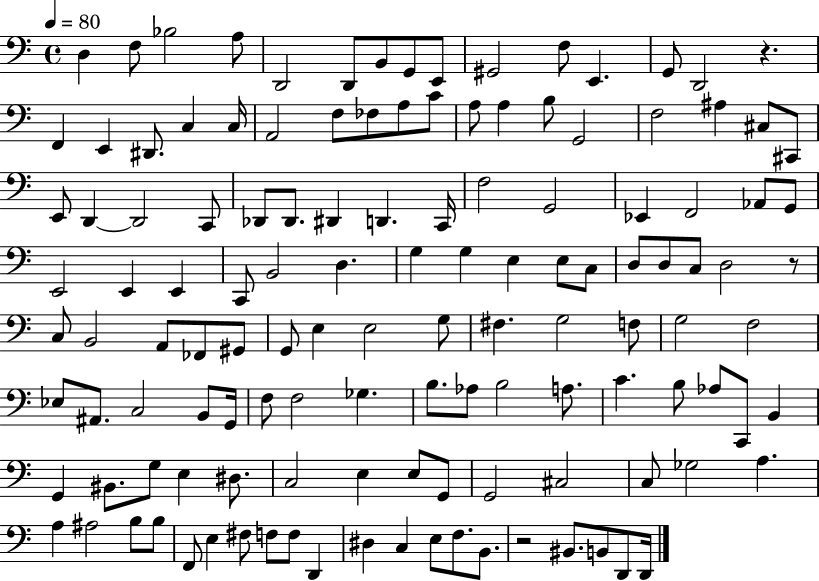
D3/q F3/e Bb3/h A3/e D2/h D2/e B2/e G2/e E2/e G#2/h F3/e E2/q. G2/e D2/h R/q. F2/q E2/q D#2/e. C3/q C3/s A2/h F3/e Fb3/e A3/e C4/e A3/e A3/q B3/e G2/h F3/h A#3/q C#3/e C#2/e E2/e D2/q D2/h C2/e Db2/e Db2/e. D#2/q D2/q. C2/s F3/h G2/h Eb2/q F2/h Ab2/e G2/e E2/h E2/q E2/q C2/e B2/h D3/q. G3/q G3/q E3/q E3/e C3/e D3/e D3/e C3/e D3/h R/e C3/e B2/h A2/e Fb2/e G#2/e G2/e E3/q E3/h G3/e F#3/q. G3/h F3/e G3/h F3/h Eb3/e A#2/e. C3/h B2/e G2/s F3/e F3/h Gb3/q. B3/e. Ab3/e B3/h A3/e. C4/q. B3/e Ab3/e C2/e B2/q G2/q B#2/e. G3/e E3/q D#3/e. C3/h E3/q E3/e G2/e G2/h C#3/h C3/e Gb3/h A3/q. A3/q A#3/h B3/e B3/e F2/e E3/q F#3/e F3/e F3/e D2/q D#3/q C3/q E3/e F3/e. B2/e. R/h B#2/e. B2/e D2/e D2/s